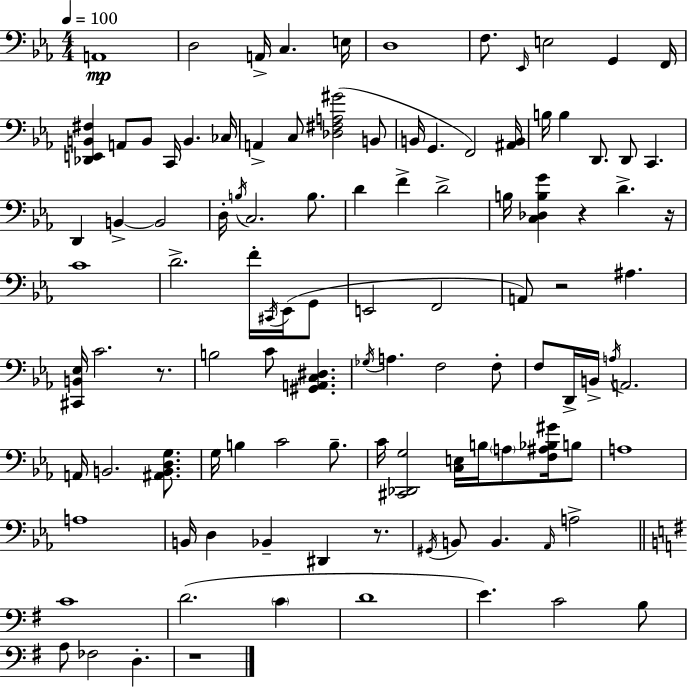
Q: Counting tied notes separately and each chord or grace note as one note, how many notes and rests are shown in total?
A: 108